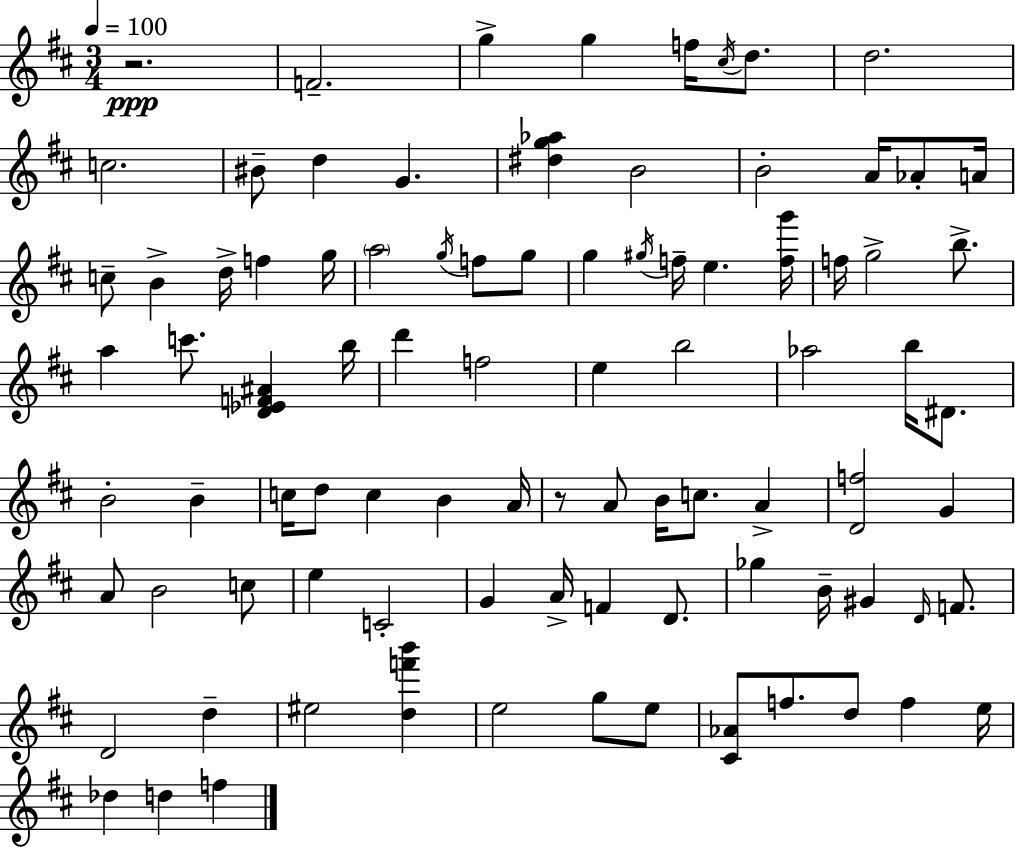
{
  \clef treble
  \numericTimeSignature
  \time 3/4
  \key d \major
  \tempo 4 = 100
  r2.\ppp | f'2.-- | g''4-> g''4 f''16 \acciaccatura { cis''16 } d''8. | d''2. | \break c''2. | bis'8-- d''4 g'4. | <dis'' g'' aes''>4 b'2 | b'2-. a'16 aes'8-. a'16 | \break c''8-- b'4-> d''16-> f''4 g''16 | \parenthesize a''2 \acciaccatura { g''16 } f''8 g''8 | g''4 \acciaccatura { gis''16 } f''16-- e''4. <f'' g'''>16 | f''16 g''2-> b''8.-> | \break a''4 c'''8. <d' ees' f' ais'>4 b''16 | d'''4 f''2 | e''4 b''2 | aes''2 b''16 dis'8. | \break b'2-. b'4-- | c''16 d''8 c''4 b'4 a'16 | r8 a'8 b'16 c''8. a'4-> | <d' f''>2 g'4 | \break a'8 b'2 c''8 | e''4 c'2-. | g'4 a'16-> f'4 d'8. | ges''4 b'16-- gis'4 \grace { d'16 } f'8. | \break d'2 d''4-- | eis''2 <d'' f''' b'''>4 | e''2 g''8 e''8 | <cis' aes'>8 f''8. d''8 f''4 e''16 | \break des''4 d''4 f''4 | \bar "|."
}